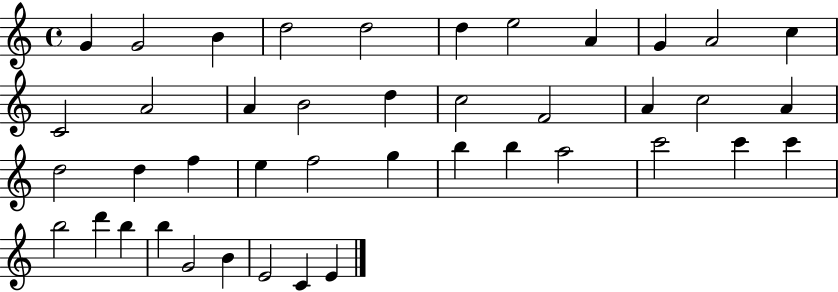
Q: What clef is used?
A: treble